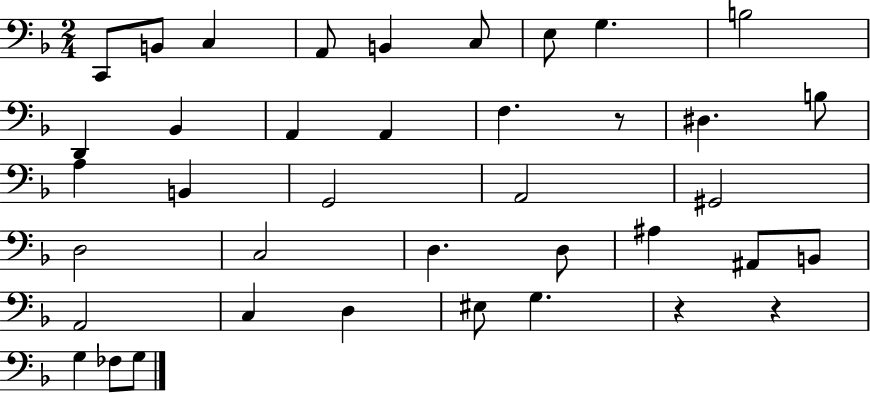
{
  \clef bass
  \numericTimeSignature
  \time 2/4
  \key f \major
  c,8 b,8 c4 | a,8 b,4 c8 | e8 g4. | b2 | \break d,4 bes,4 | a,4 a,4 | f4. r8 | dis4. b8 | \break a4 b,4 | g,2 | a,2 | gis,2 | \break d2 | c2 | d4. d8 | ais4 ais,8 b,8 | \break a,2 | c4 d4 | eis8 g4. | r4 r4 | \break g4 fes8 g8 | \bar "|."
}